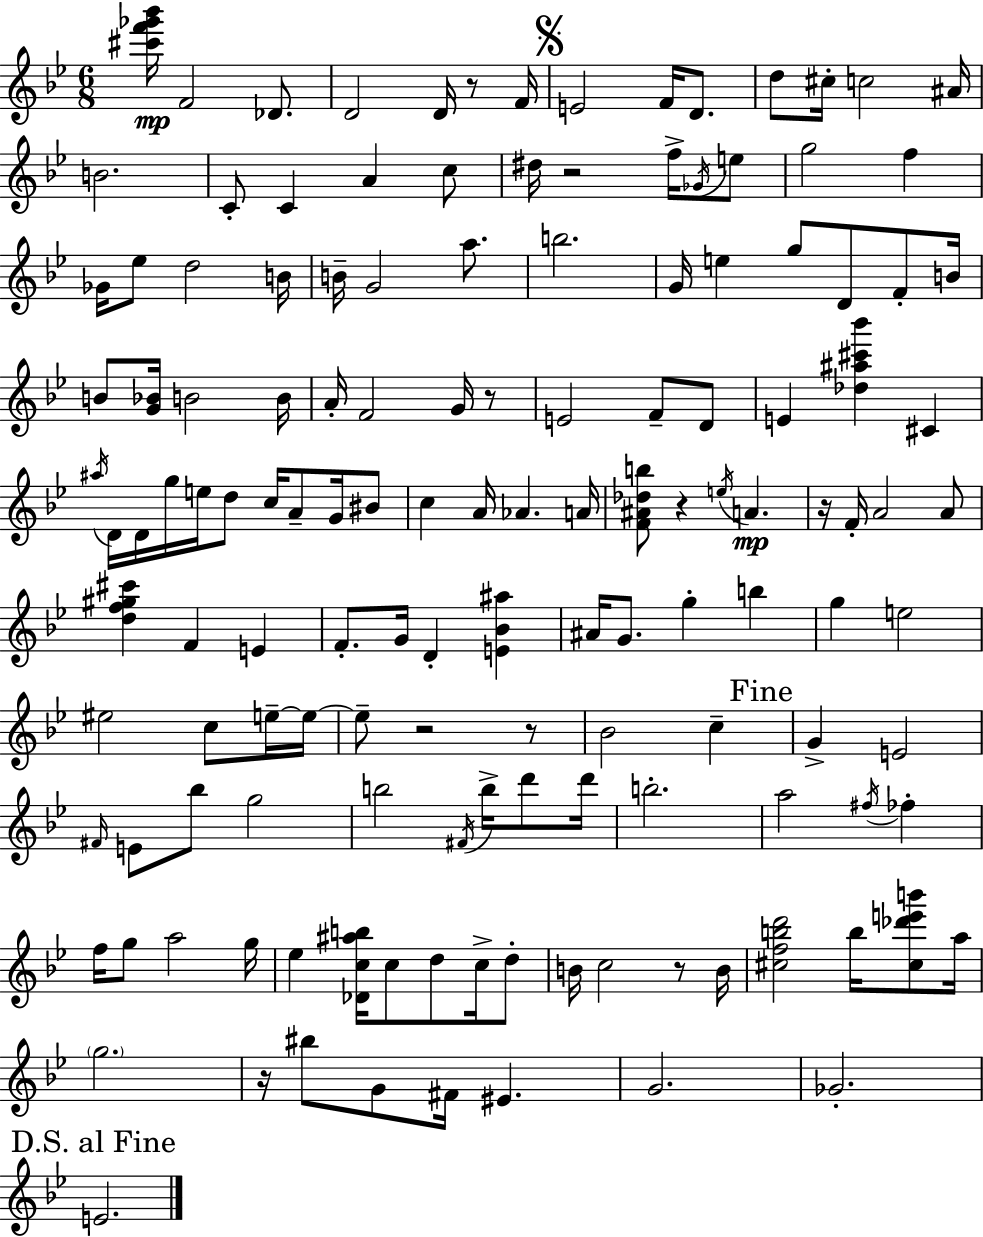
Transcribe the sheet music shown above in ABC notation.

X:1
T:
M:6/8
L:1/8
K:Bb
!mp![^c'f'_g'b']/2 F4 _D3/2 | D4 D/2 z F/2 !segno!| =E4 F/2 D3/2 | d .^c/2 =c4 ^A/2 |
=B6 | .C C2 A2 c | ^d/2 z4 !accent!f/2 {/_G/2} =e | g4 f2 |
_G/2 e d4 =B/2 | !tenuto!=B/2 G4 a3/2 | =b6 | G/2 =e2 g D .F =B/2 |
=B [G_B]/2 =B4 =B/2 | .A/2 F4 G/2 z | =E4 !tenuto!F D | =E2 [_d^a^c'b']2 ^C2 |
{/^a/2} D/2 D/2 g/2 =e/2 d c/2 !tenuto!=A G/2 ^B | c2 A/2 _A3 =A/2 | [F^A_d=b] z2 {/=e/2} !mp!=A3 | z/2 .F/2 A4 A |
[df^g^c']2 F2 =E2 | .F3/2 G/2 .D2 [=EB^a]2 | ^A/2 G3/2 .g2 =b2 | g2 =e4 |
^e4 c !tenuto!=e/2- =e/2- | !tenuto!=e z4 z | B4 !tenuto!c2 "^Fine"| !accent!G2 =E4 |
{^F/2} =E b g4 | =b4 {/^F/2} !accent!=b/2 d' d'/2 | .=b6 | a4 {/^f/2} ._f2 |
f/2 g a4 g/2 | e2 [_Dc^a=b]/2 c =d !accent!c/2 .=d | =B/2 c4 z =B/2 | [^cf=bd']4 =b/2 [^c_d'=e'=b'] a/2 |
g6 | z/2 ^b G ^F/2 ^E3 | G6 | ._G6 |
=E6 "^D.S. al Fine"|]